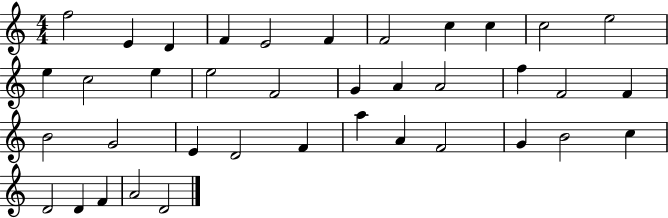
F5/h E4/q D4/q F4/q E4/h F4/q F4/h C5/q C5/q C5/h E5/h E5/q C5/h E5/q E5/h F4/h G4/q A4/q A4/h F5/q F4/h F4/q B4/h G4/h E4/q D4/h F4/q A5/q A4/q F4/h G4/q B4/h C5/q D4/h D4/q F4/q A4/h D4/h